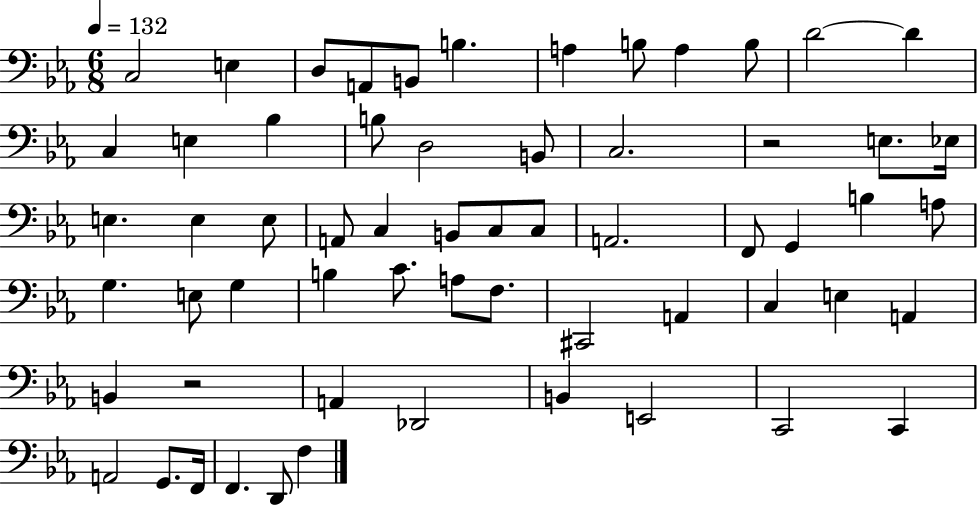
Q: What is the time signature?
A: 6/8